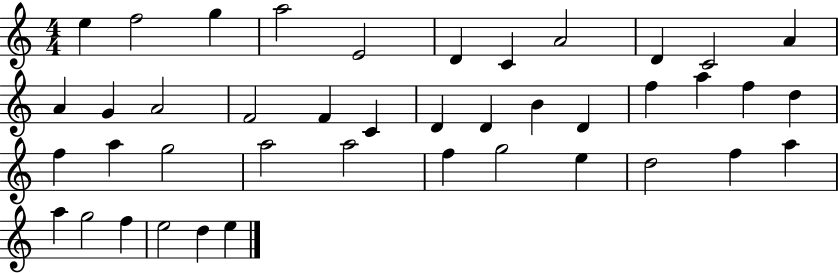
E5/q F5/h G5/q A5/h E4/h D4/q C4/q A4/h D4/q C4/h A4/q A4/q G4/q A4/h F4/h F4/q C4/q D4/q D4/q B4/q D4/q F5/q A5/q F5/q D5/q F5/q A5/q G5/h A5/h A5/h F5/q G5/h E5/q D5/h F5/q A5/q A5/q G5/h F5/q E5/h D5/q E5/q